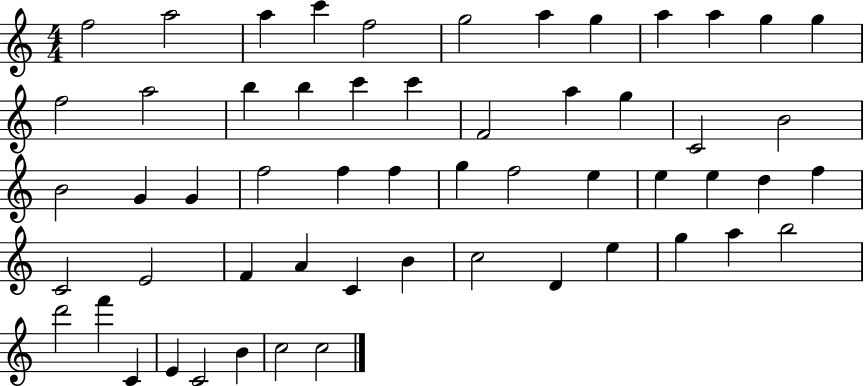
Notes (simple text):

F5/h A5/h A5/q C6/q F5/h G5/h A5/q G5/q A5/q A5/q G5/q G5/q F5/h A5/h B5/q B5/q C6/q C6/q F4/h A5/q G5/q C4/h B4/h B4/h G4/q G4/q F5/h F5/q F5/q G5/q F5/h E5/q E5/q E5/q D5/q F5/q C4/h E4/h F4/q A4/q C4/q B4/q C5/h D4/q E5/q G5/q A5/q B5/h D6/h F6/q C4/q E4/q C4/h B4/q C5/h C5/h